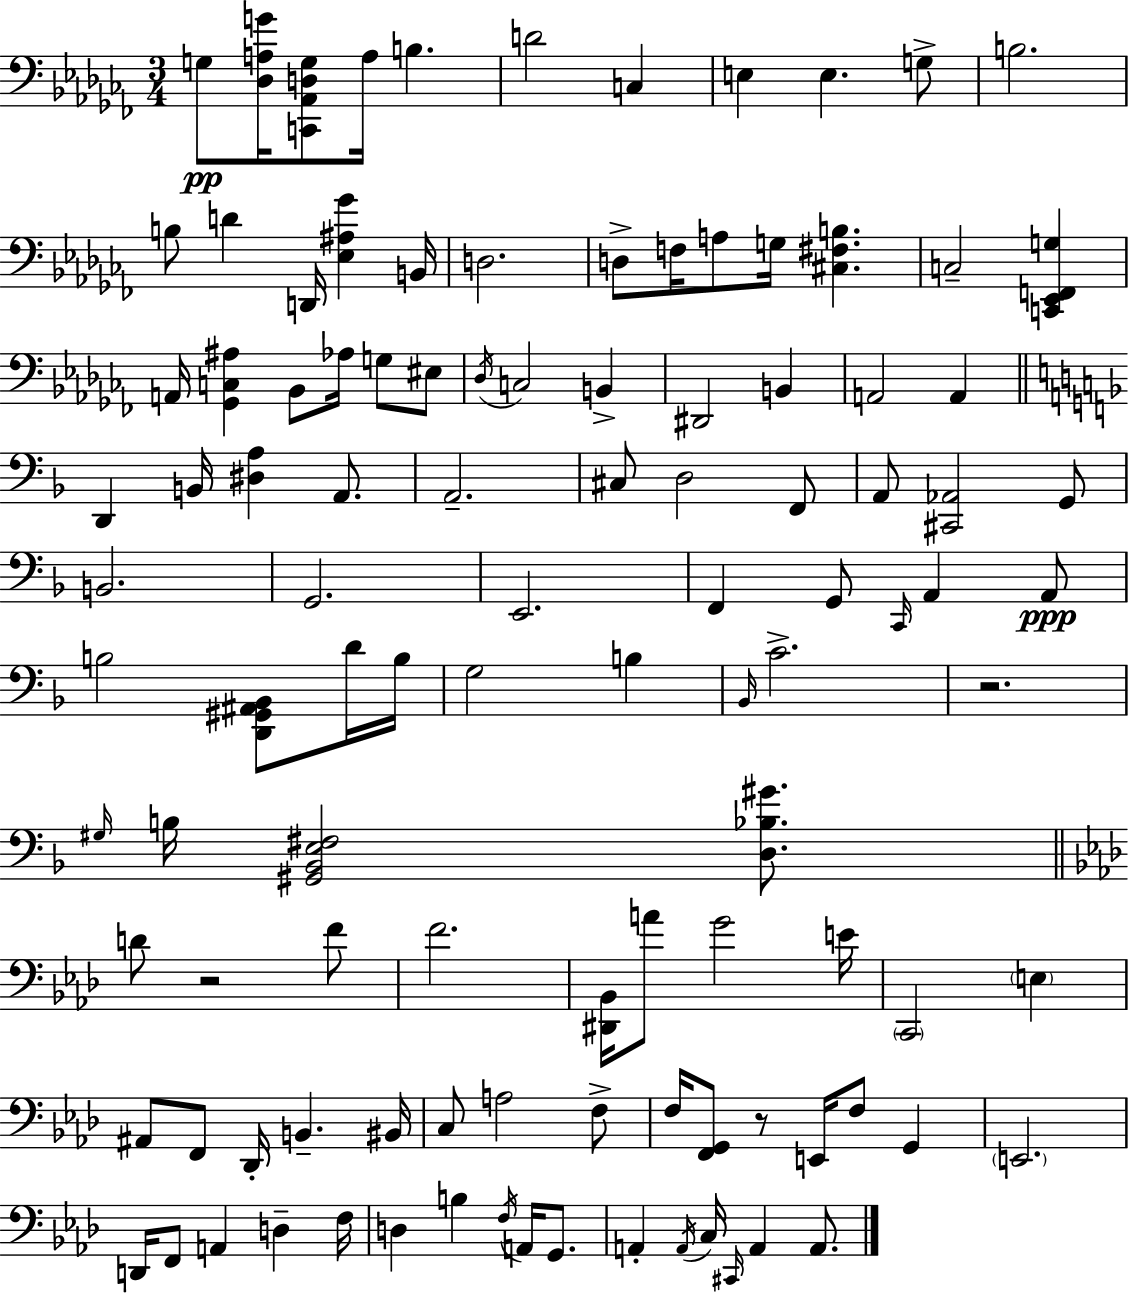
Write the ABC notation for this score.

X:1
T:
M:3/4
L:1/8
K:Abm clef=bass
!pp!=G, [D,=A,=G]/2 [=C,,_A,,=D,=G,] =A,/2 =B,3 | =D4 =C,2 | =E,2 =E,3 !accent!=G, | =B,6 |
=B, =D2 =D,,/2 [E,^A,G]2 =B,,/2 | =D,6 | !accent!=D, =F,/2 =A, =G,/2 [^C,^F,=B,]3 | !tenuto!=C,4 [=C,,E,,=F,,=G,]2 |
=A,,/2 [G,,=C,^A,]2 B,, _A,/2 =G, ^E, | {/D,/2} =C,4 !accent!=B,,2 | ^D,,4 =B,,2 | =A,,4 =A,,2 ||
K:F clef=bass
D,,2 =B,,/2 [^D,A,]2 A,,3/2 | !tenuto!A,,6 | ^C, D,4 F,, | A,, [^C,,_A,,]4 G,, |
=B,,6 | G,,6 | E,,6 | F,,2 G,, {C,,/2} A,,2 !ppp!A,, |
=B,4 [D,,^G,,^A,,_B,,] D/2 =B,/2 | G,4 =B,2 | {B,,/2} !accent!C6 | z6 |
{^G,/2} =B,/2 [^G,,_B,,E,^F,]4 [D,_B,^G]3/2 ||
K:Fm clef=bass
=D z4 F | F6 | [^D,,B,,]/2 =A G4 =E/2 | C,,4 =E,2 |
^A,, F,, .D,,/2 !tenuto!=B,,3 ^B,,/2 | C, =A,4 !accent!F, | F,/2 [F,,G,,] z =E,,/2 F, G,,2 | =E,,6 |
=D,,/2 F,, =A,,2 !tenuto!=D,2 F,/2 | =D,2 =B,2 {/F,/2} =A,,/2 G,,3/2 | .=A,,2 {/=A,,/2} C,/2 {^C,,/2} =A,,2 =A,,3/2 |]